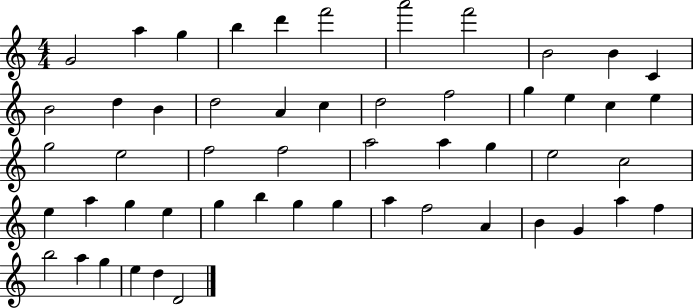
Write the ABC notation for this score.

X:1
T:
M:4/4
L:1/8
K:C
G4 a2 g2 | b2 d'2 f'4 | a'4 f'4 | B4 B2 C2 |
B4 d2 B2 | d4 A2 c2 | d4 f4 | g2 e2 c2 e2 |
g4 e4 | f4 f4 | a4 a2 g2 | e4 c4 |
e2 a2 g2 e2 | g2 b2 g2 g2 | a2 f4 A2 | B2 G2 a2 f2 |
b4 a2 g2 | e2 d2 D4 |]